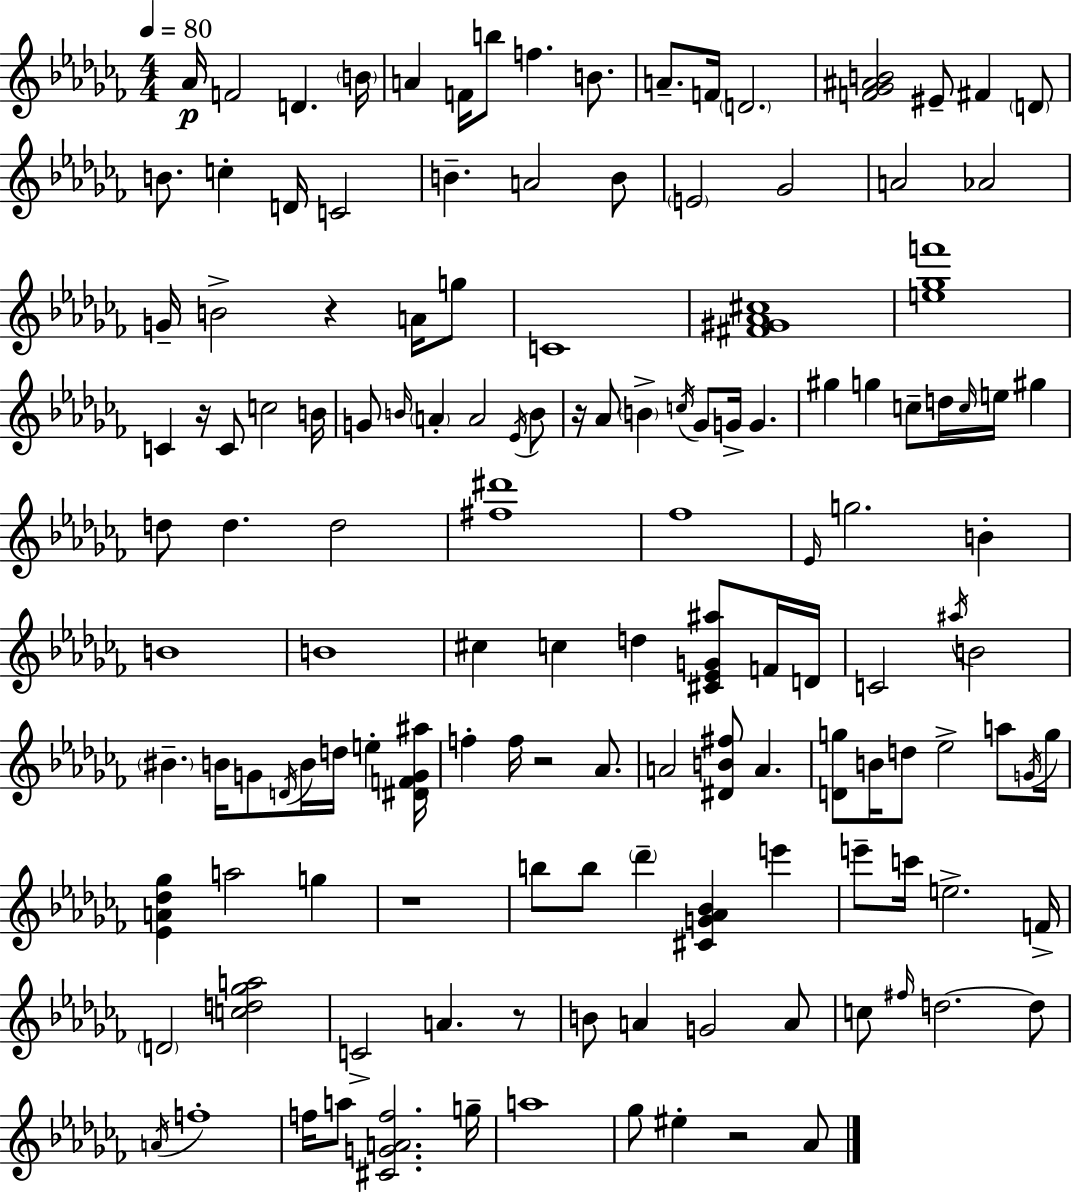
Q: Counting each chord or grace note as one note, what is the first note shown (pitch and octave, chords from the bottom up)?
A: Ab4